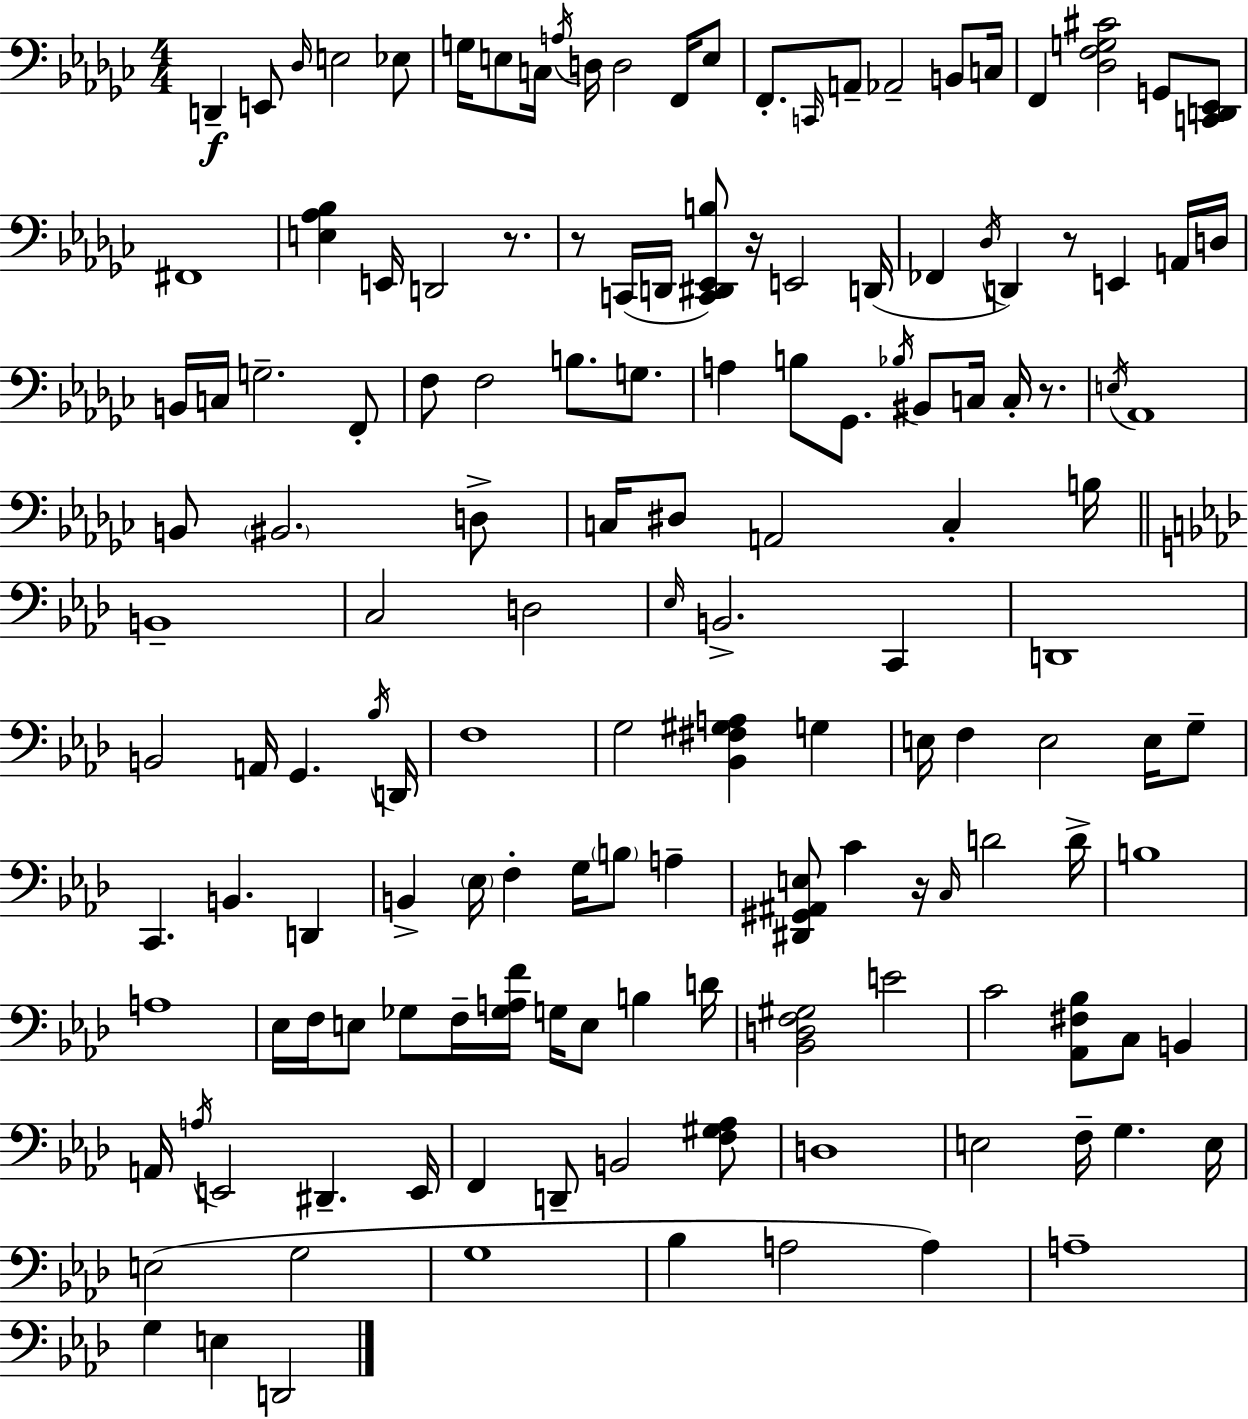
X:1
T:
M:4/4
L:1/8
K:Ebm clef=bass
!f!!tenuto!=D,,2 =E,, {_D,/2} =E,4 _E, | =G,/2 =E, =C,/2 {/=A,/2} =D,/2 =D,4 F,,/2 =E, | .F,,3/2 {=C,,/2} !tenuto!=A,, !tenuto!_A,,4 =B,, =C,/2 | F,,2 [D,F,=G,^C]4 =G,, [=C,,=D,,E,,] |
^F,,8 | [=E,A,B,]2 =E,,/2 =D,,4 z3/2 | z (=C,,/2 =D,,/2 [=C,,^D,,E,,=B,]) z/2 =E,,4 (=D,,/2 | _F,,2 {/D,/2} =D,,2) z =E,,2 =A,,/2 =D,/2 |
=B,,/2 =C,/2 !tenuto!=G,6 .F,, | F, F,4 =B,3/2 =G,3/2 | =A,2 =B, G,,3/2 {/_B,/2} ^B,, =C,/2 .=C,/2 z3/2 | {/=E,/2} A,,8 |
=B,, ^B,,6 !accent!=D, | =C,/2 ^D, =A,,4 .=C,2 =B,/2 ||
K:Ab clef=bass
!tenuto!=B,,8 | C,4 =D,4 | {E,/2} !accent!=B,,6 C,,2 | =D,,8 |
=B,,4 =A,,/2 G,,3 {/_B,/2} =D,,/2 | F,8 | G,4 [B,,^F,^G,=A,]2 =G,2 | =E,/2 F,2 =E,4 =E,/2 !tenuto!G, |
C,,3 =B,,3 =D,,2 | !accent!=B,,2 E,/2 .F,2 G,/2 =B, !tenuto!=A,2 | [^D,,^G,,^A,,=E,] C2 z/2 {C,/2} =D4 !accent!=D/2 | =B,8 |
=A,8 | E,/2 F,/2 =E, _G, !tenuto!F,/2 [_G,=A,F]/2 =G,/2 =E, =B,2 =D/2 | [B,,=D,F,^G,]4 =E4 | C4 [A,,^F,B,] C, =B,,2 |
=A,,/2 {/=A,/2} =E,,4 !tenuto!^D,,3 =E,,/2 | F,,2 !tenuto!=D,, =B,,4 [F,^G,A,] | =D,8 | =E,4 !tenuto!F,/2 G,3 =E,/2 |
(=E,4 G,4 | G,8 | B,2 =A,4 =A,2) | !tenuto!=A,8 |
G,2 =E,2 =D,,4 |]